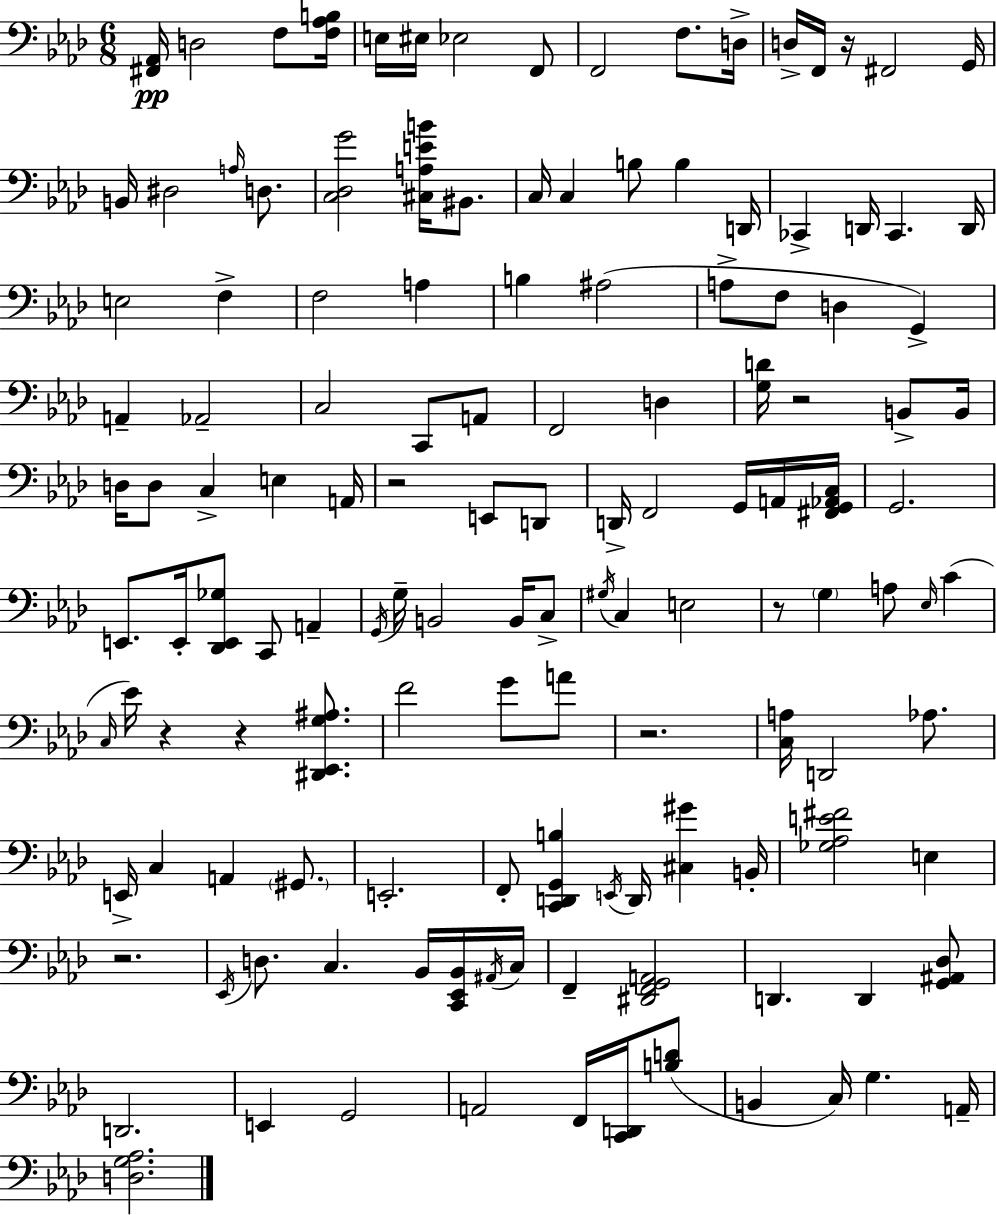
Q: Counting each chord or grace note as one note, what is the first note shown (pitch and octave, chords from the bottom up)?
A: [F#2,Ab2]